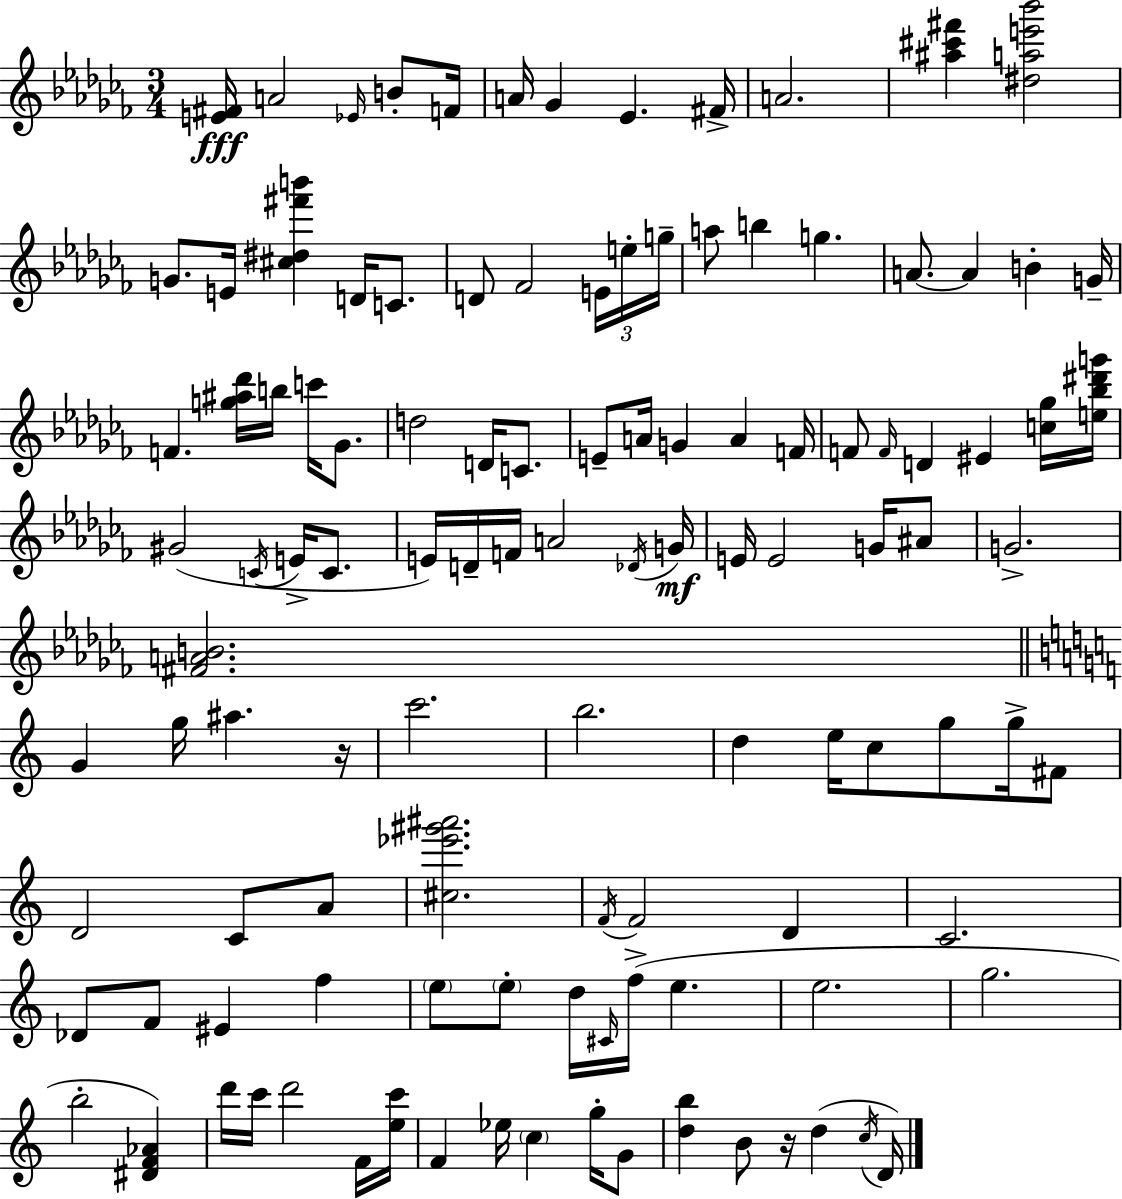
{
  \clef treble
  \numericTimeSignature
  \time 3/4
  \key aes \minor
  <e' fis'>16\fff a'2 \grace { ees'16 } b'8-. f'16 | a'16 ges'4 ees'4. fis'16-> | a'2. | <ais'' cis''' fis'''>4 <dis'' a'' e''' bes'''>2 | \break g'8. e'16 <cis'' dis'' fis''' b'''>4 d'16 c'8. | d'8 fes'2 \tuplet 3/2 { e'16 e''16-. g''16-- } | a''8 b''4 g''4. | a'8.~ a'4 b'4-. g'16-- | \break f'4. <g'' ais'' des'''>16 b''16 c'''16 ges'8. | d''2 d'16 c'8. | e'8-- a'16 g'4 a'4 f'16 | f'8 \grace { f'16 } d'4 eis'4 <c'' ges''>16 <e'' bes'' dis''' g'''>16 | \break gis'2( \acciaccatura { c'16 } e'16-> c'8. | e'16) d'16-- f'16 a'2 \acciaccatura { des'16 } g'16\mf | e'16 e'2 g'16 ais'8 | g'2.-> | \break <fis' a' b'>2. | \bar "||" \break \key a \minor g'4 g''16 ais''4. r16 | c'''2. | b''2. | d''4 e''16 c''8 g''8 g''16-> fis'8 | \break d'2 c'8 a'8 | <cis'' ees''' gis''' ais'''>2. | \acciaccatura { f'16 } f'2 d'4 | c'2. | \break des'8 f'8 eis'4 f''4 | \parenthesize e''8 \parenthesize e''8-. d''16 \grace { cis'16 } f''16->( e''4. | e''2. | g''2. | \break b''2-. <dis' f' aes'>4) | d'''16 c'''16 d'''2 f'16 <e'' c'''>16 | f'4 ees''16 \parenthesize c''4 g''16-. g'8 | <d'' b''>4 b'8 r16 d''4( \acciaccatura { c''16 } d'16) | \break \bar "|."
}